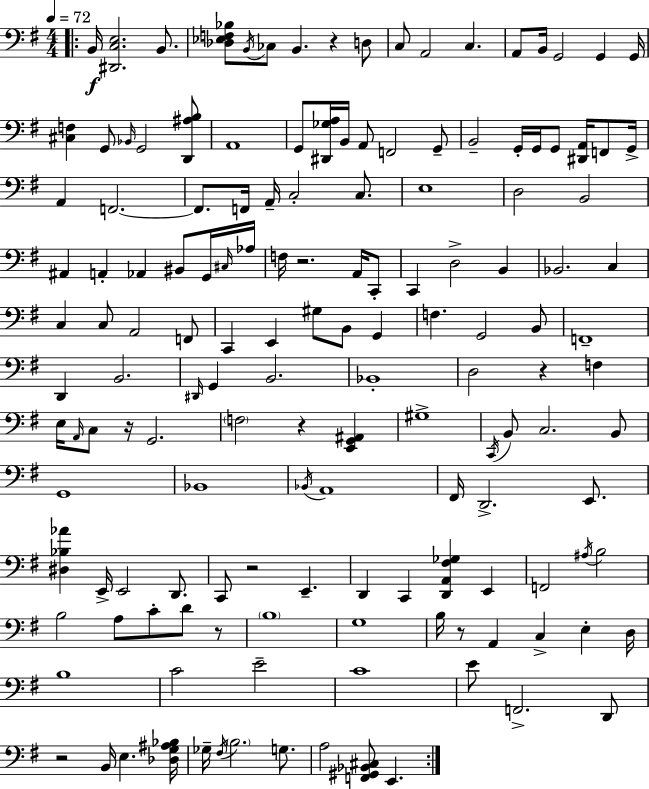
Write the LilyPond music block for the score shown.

{
  \clef bass
  \numericTimeSignature
  \time 4/4
  \key e \minor
  \tempo 4 = 72
  \repeat volta 2 { \bar ".|:" b,16\f <dis, c e>2. b,8. | <des ees f bes>8 \acciaccatura { b,16 } ces8 b,4. r4 d8 | c8 a,2 c4. | a,8 b,16 g,2 g,4 g,16 | \break <cis f>4 g,8 \grace { bes,16 } g,2 <d, ais b>8 | a,1 | g,8 <dis, ges a>16 b,16 a,8 f,2 g,8-- | b,2-- g,16-. g,16 g,8 <dis, a,>16 f,8 g,16-> | \break a,4 f,2.~ | f,8. f,16 a,16-- c2-. c8. | e1 | d2 b,2 | \break ais,4 a,4-. aes,4 bis,8 g,16 \grace { cis16 } aes16 | f16 r2. a,16 c,8-. | c,4 d2-> b,4 | bes,2. c4 | \break c4 c8 a,2 f,8 | c,4 e,4 gis8 b,8 g,4 | f4. g,2 b,8 | f,1-- | \break d,4 b,2. | \grace { dis,16 } g,4 b,2. | bes,1-. | d2 r4 f4 | \break e16 \grace { a,16 } c8 r16 g,2. | \parenthesize f2 r4 <e, g, ais,>4 | gis1-> | \acciaccatura { c,16 } b,8 c2. b,8 | \break g,1 | bes,1 | \acciaccatura { bes,16 } a,1 | fis,16 d,2.-> e,8. | \break <dis bes aes'>4 e,16-> e,2 d,8. | c,8 r2 e,4.-- | d,4 c,4 <d, a, fis ges>4 e,4 | f,2 \acciaccatura { ais16 } b2 | \break b2 a8 c'8-. d'8 r8 | \parenthesize b1 | g1 | b16 r8 a,4 c4-> e4-. d16 | \break b1 | c'2 e'2-- | c'1 | e'8 f,2.-> d,8 | \break r2 b,16 e4. <des g ais bes>16 | ges16-- \acciaccatura { fis16 } \parenthesize b2. g8. | a2 <f, gis, bes, cis>8 e,4. | }
}